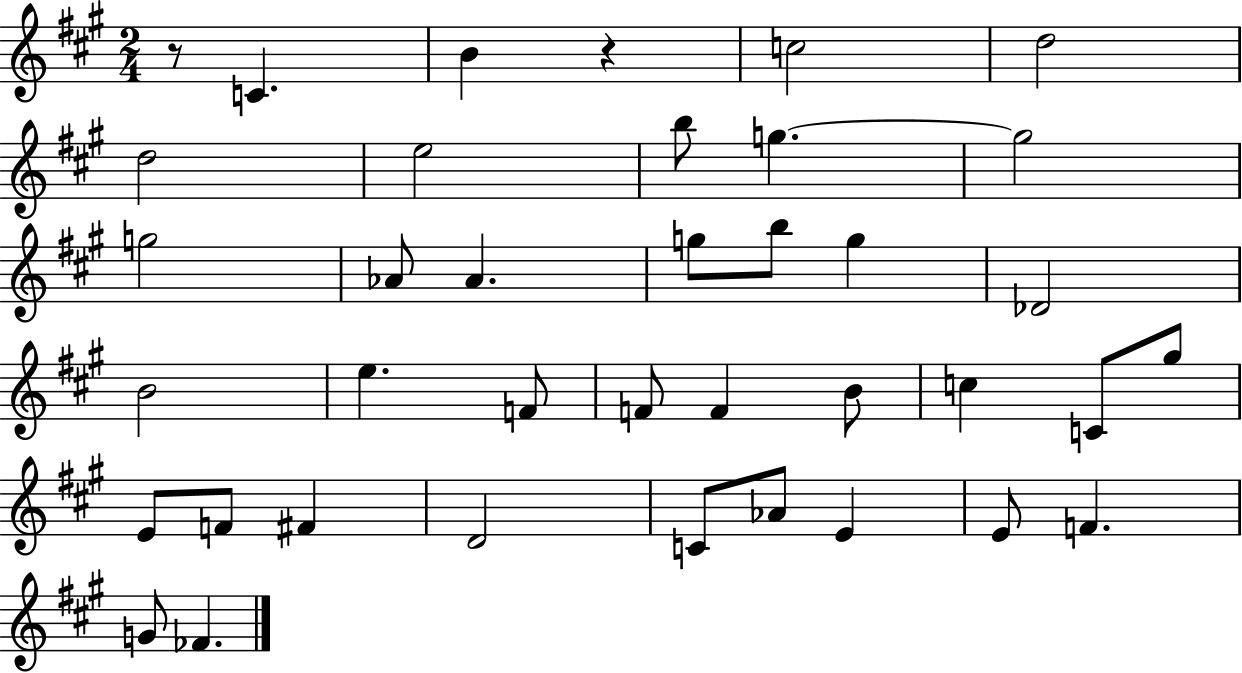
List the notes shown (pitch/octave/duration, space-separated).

R/e C4/q. B4/q R/q C5/h D5/h D5/h E5/h B5/e G5/q. G5/h G5/h Ab4/e Ab4/q. G5/e B5/e G5/q Db4/h B4/h E5/q. F4/e F4/e F4/q B4/e C5/q C4/e G#5/e E4/e F4/e F#4/q D4/h C4/e Ab4/e E4/q E4/e F4/q. G4/e Fb4/q.